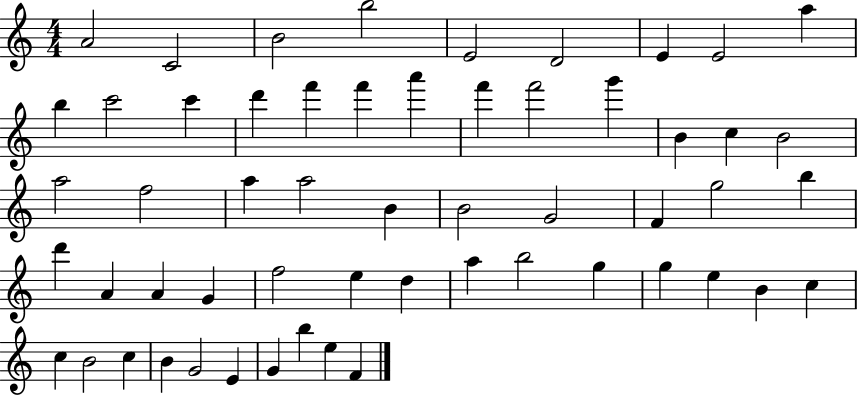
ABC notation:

X:1
T:
M:4/4
L:1/8
K:C
A4 C4 | B4 b4 | E4 D4 | E2 E4 a2 |
b2 c'4 c'2 | d'2 f'2 f'2 a'2 | f'2 f'4 g'2 | B2 c2 B4 |
a4 f4 | a2 a4 B2 | B4 G4 | F2 g4 b2 |
d'2 A2 A2 G2 | f4 e2 d2 | a2 b4 g2 | g2 e2 B2 c2 |
c2 B4 c2 | B2 G4 E2 | G2 b2 e2 F2 |]